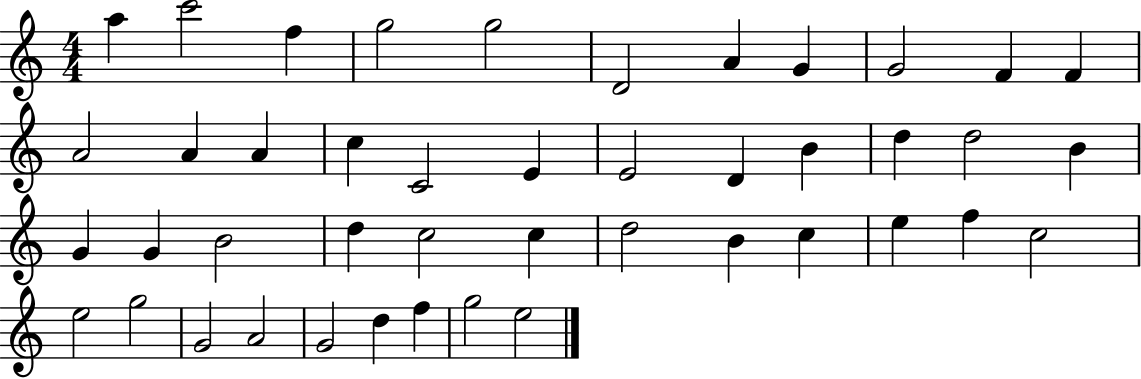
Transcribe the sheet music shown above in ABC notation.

X:1
T:
M:4/4
L:1/8
K:C
a2 c'4 f2 | g4 g4 | D4 A2 G2 | G4 F2 F2 |
A4 A2 A2 | c2 C4 E2 | E4 D2 B2 | d2 d4 B2 |
G2 G2 B4 | d2 c4 c2 | d4 B2 c2 | e2 f2 c4 |
e4 g4 | G4 A4 | G4 d2 f2 | g4 e4 |]